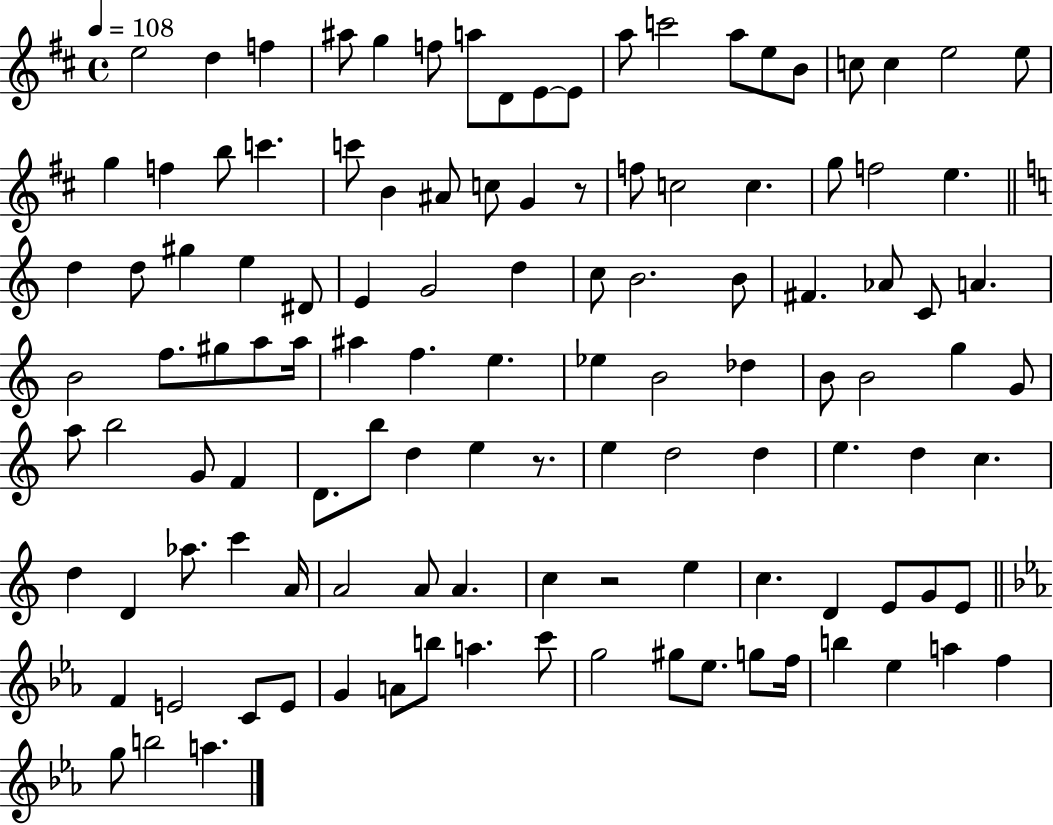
{
  \clef treble
  \time 4/4
  \defaultTimeSignature
  \key d \major
  \tempo 4 = 108
  e''2 d''4 f''4 | ais''8 g''4 f''8 a''8 d'8 e'8~ e'8 | a''8 c'''2 a''8 e''8 b'8 | c''8 c''4 e''2 e''8 | \break g''4 f''4 b''8 c'''4. | c'''8 b'4 ais'8 c''8 g'4 r8 | f''8 c''2 c''4. | g''8 f''2 e''4. | \break \bar "||" \break \key a \minor d''4 d''8 gis''4 e''4 dis'8 | e'4 g'2 d''4 | c''8 b'2. b'8 | fis'4. aes'8 c'8 a'4. | \break b'2 f''8. gis''8 a''8 a''16 | ais''4 f''4. e''4. | ees''4 b'2 des''4 | b'8 b'2 g''4 g'8 | \break a''8 b''2 g'8 f'4 | d'8. b''8 d''4 e''4 r8. | e''4 d''2 d''4 | e''4. d''4 c''4. | \break d''4 d'4 aes''8. c'''4 a'16 | a'2 a'8 a'4. | c''4 r2 e''4 | c''4. d'4 e'8 g'8 e'8 | \break \bar "||" \break \key ees \major f'4 e'2 c'8 e'8 | g'4 a'8 b''8 a''4. c'''8 | g''2 gis''8 ees''8. g''8 f''16 | b''4 ees''4 a''4 f''4 | \break g''8 b''2 a''4. | \bar "|."
}